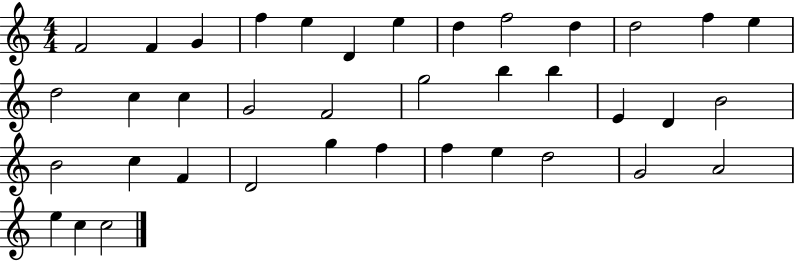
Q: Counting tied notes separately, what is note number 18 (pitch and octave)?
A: F4